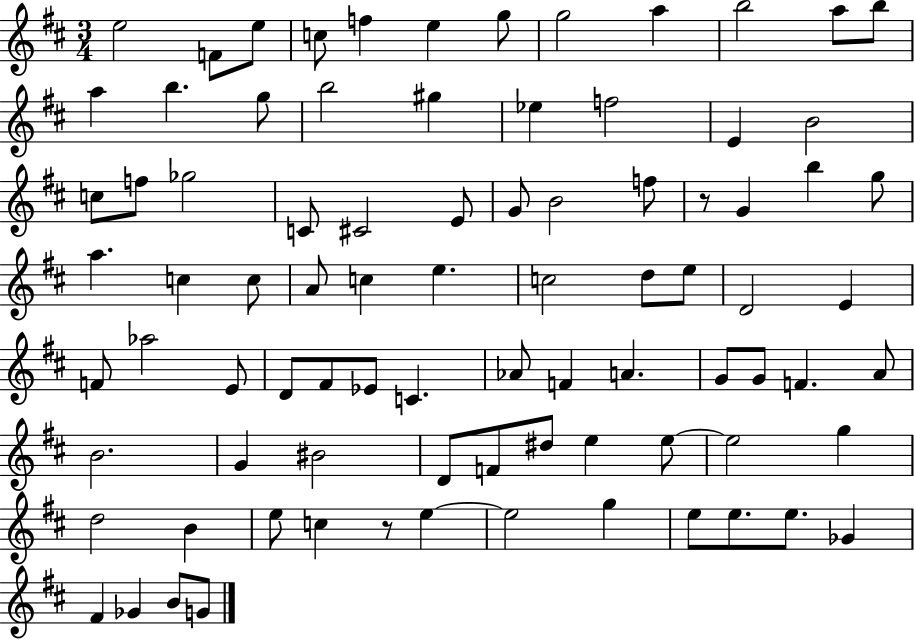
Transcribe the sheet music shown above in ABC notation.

X:1
T:
M:3/4
L:1/8
K:D
e4 =F e | =c =f2 e2 g | g4 a2 | b4 a b |
a2 b3 g | b4 ^g2 | _e2 =f4 | E2 B4 |
=c =f _g4 | =C ^C4 E | G B4 =f | z G2 b2 g |
a3 =c2 =c | A =c2 e3 | =c4 d e | D4 E2 |
=F _a4 E | D F _E =C3 | _A =F2 =A3 | G G =F3 A |
B6 | G2 ^B4 | D =F ^d e2 e- | e4 g2 |
d4 B2 | e =c2 z e2- | e4 g2 | e e3/2 e3/2 _G2 |
F2 _G2 B =G |]